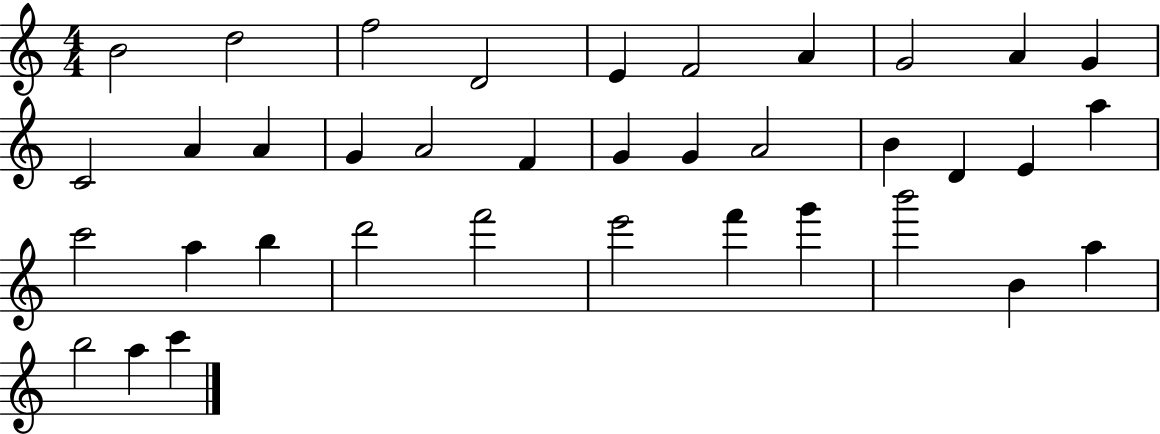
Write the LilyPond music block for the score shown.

{
  \clef treble
  \numericTimeSignature
  \time 4/4
  \key c \major
  b'2 d''2 | f''2 d'2 | e'4 f'2 a'4 | g'2 a'4 g'4 | \break c'2 a'4 a'4 | g'4 a'2 f'4 | g'4 g'4 a'2 | b'4 d'4 e'4 a''4 | \break c'''2 a''4 b''4 | d'''2 f'''2 | e'''2 f'''4 g'''4 | b'''2 b'4 a''4 | \break b''2 a''4 c'''4 | \bar "|."
}